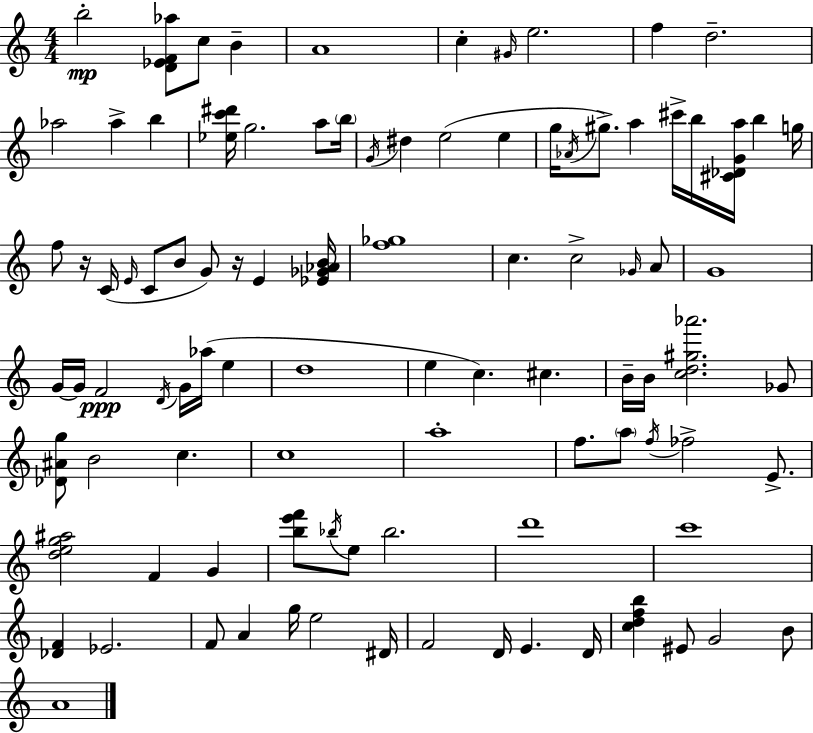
B5/h [D4,Eb4,F4,Ab5]/e C5/e B4/q A4/w C5/q {G#4/s} E5/h. F5/q D5/h. Ab5/h Ab5/q B5/q [Eb5,C6,D#6]/s G5/h. A5/e B5/s {G4/s} D#5/q E5/h E5/q G5/s {Ab4/s} G#5/e. A5/q C#6/s B5/s [C#4,Db4,G4,A5]/s B5/q G5/s F5/e R/s C4/s {E4/s} C4/e B4/e G4/e R/s E4/q [Eb4,Gb4,Ab4,B4]/s [F5,Gb5]/w C5/q. C5/h {Gb4/s} A4/e G4/w G4/s G4/s F4/h {D4/s} G4/s Ab5/s E5/q D5/w E5/q C5/q. C#5/q. B4/s B4/s [C5,D5,G#5,Ab6]/h. Gb4/e [Db4,A#4,G5]/e B4/h C5/q. C5/w A5/w F5/e. A5/e {F5/s} Fb5/h E4/e. [D5,E5,G5,A#5]/h F4/q G4/q [B5,E6,F6]/e {Bb5/s} E5/e Bb5/h. D6/w C6/w [Db4,F4]/q Eb4/h. F4/e A4/q G5/s E5/h D#4/s F4/h D4/s E4/q. D4/s [C5,D5,F5,B5]/q E#4/e G4/h B4/e A4/w